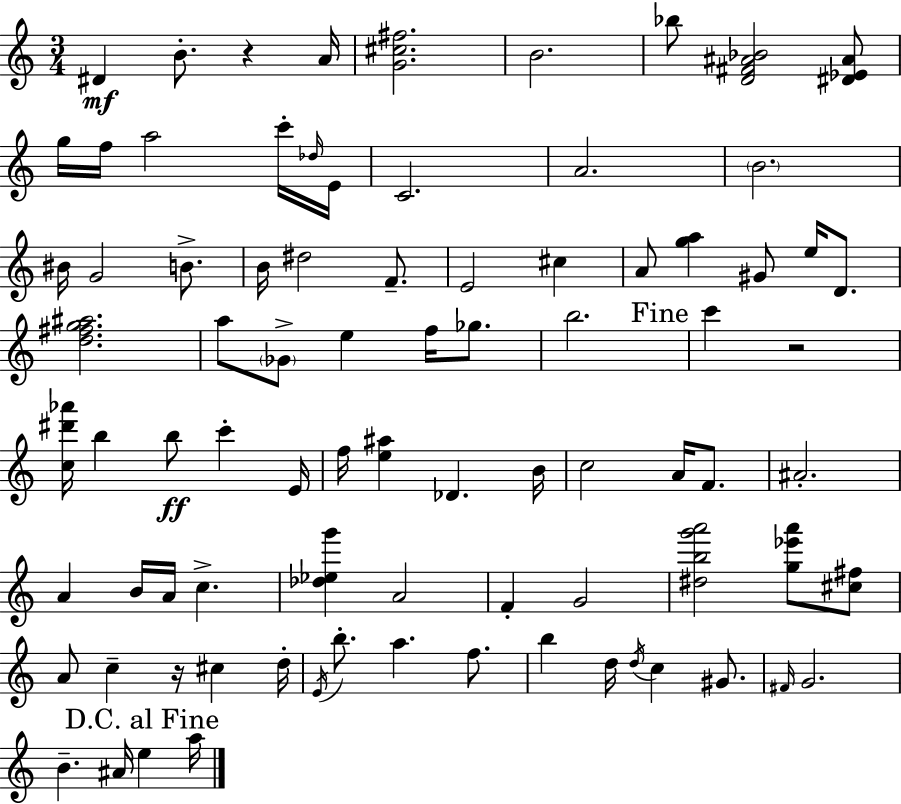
{
  \clef treble
  \numericTimeSignature
  \time 3/4
  \key a \minor
  dis'4\mf b'8.-. r4 a'16 | <g' cis'' fis''>2. | b'2. | bes''8 <d' fis' ais' bes'>2 <dis' ees' ais'>8 | \break g''16 f''16 a''2 c'''16-. \grace { des''16 } e'16 | c'2. | a'2. | \parenthesize b'2. | \break bis'16 g'2 b'8.-> | b'16 dis''2 f'8.-- | e'2 cis''4 | a'8 <g'' a''>4 gis'8 e''16 d'8. | \break <d'' fis'' g'' ais''>2. | a''8 \parenthesize ges'8-> e''4 f''16 ges''8. | b''2. | \once \override Score.RehearsalMark.break-visibility = #begin-of-line-invisible \once \override Score.RehearsalMark.self-alignment-X = #RIGHT \mark "Fine" c'''4 r2 | \break <c'' dis''' aes'''>16 b''4 b''8\ff c'''4-. e'16 | f''16 <e'' ais''>4 des'4. b'16 | c''2 a'16 f'8. | ais'2.-. | \break a'4 b'16 a'16 c''4.-> | <des'' ees'' g'''>4 a'2 | f'4-. g'2 | <dis'' b'' g''' a'''>2 <g'' ees''' a'''>8 <cis'' fis''>8 | \break a'8 c''4-- r16 cis''4 d''16-. | \acciaccatura { e'16 } b''8.-. a''4. f''8. | b''4 d''16 \acciaccatura { d''16 } c''4 gis'8. | \grace { fis'16 } g'2. | \break b'4.-- ais'16 e''4 a''16 | \once \override Score.RehearsalMark.break-visibility = #begin-of-line-invisible \once \override Score.RehearsalMark.self-alignment-X = #RIGHT \mark "D.C. al Fine" \bar "|."
}